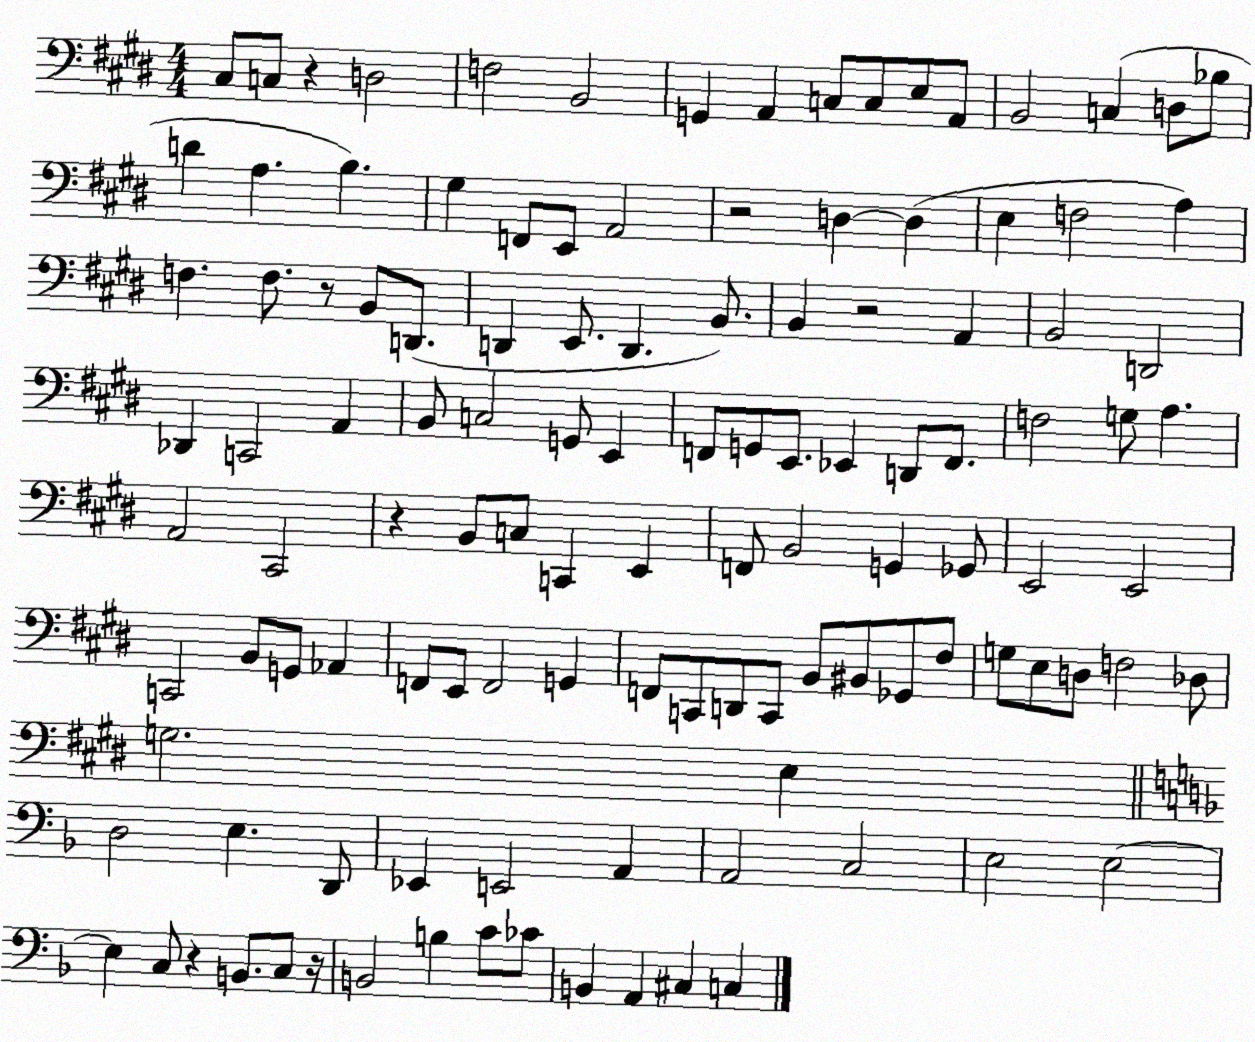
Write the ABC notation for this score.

X:1
T:
M:4/4
L:1/8
K:E clef=bass
C, =C, z2 =D,4 | =F,4 B,,4 | =G,,2 A,,2 =C, =C, E, A,, | B,,4 (=C,2 =D, _B, |
=D2 A,3 B,3) | G,2 =F,, E,, A,,4 | z4 =D,2- (=D,2 | E,2 =F,4 A,2) |
=F,3 =F,3/2 z B,, (=D,,3/2 | =D,,2 E,,3/2 =D,,3 B,,3/2) | B,,2 z4 A,,2 | B,,4 =D,,4 |
_D,,2 =C,,4 A,,2 | B,, =C,4 =G,, E,,2 | =F,, =G,, E,,3/2 _E,,2 =D,, =F,,3/2 | =F,4 =G, A,3 |
A,,4 C,,4 | z2 B,, =C, =C,,2 E,,2 | =F,, B,,4 =G,,2 _G,, | E,,4 E,,4 |
=C,,4 B,, =G,, _A,,2 | =F,, E,, =F,,4 =G,,2 | =F,, =C,, =D,, =C,, B,, ^B,, _G,, ^F, | =G, E, =D, =F,4 _D, |
=G,6 E,2 ||
K:F clef=bass
D,4 E,3 D,, | _E,,2 =E,,4 A,,2 | A,,4 C,4 | E,4 E,4- |
E,2 C, z2 =B,,3/2 C, z/2 | =B,,4 =B,2 C _C | =B,,2 A,,2 ^C,2 =C,2 |]